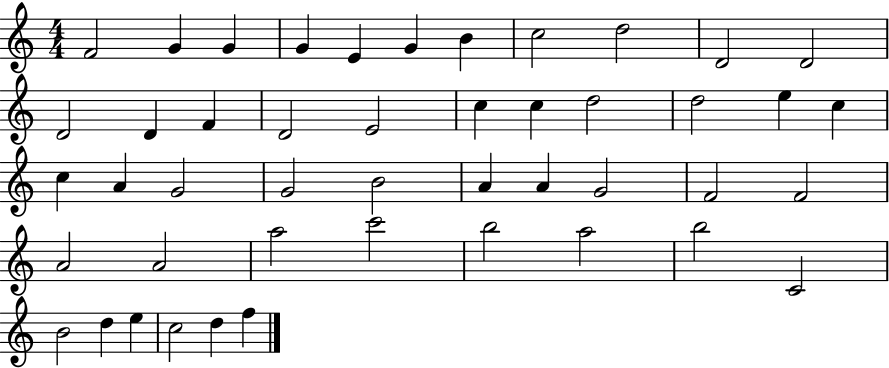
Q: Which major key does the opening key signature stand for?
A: C major